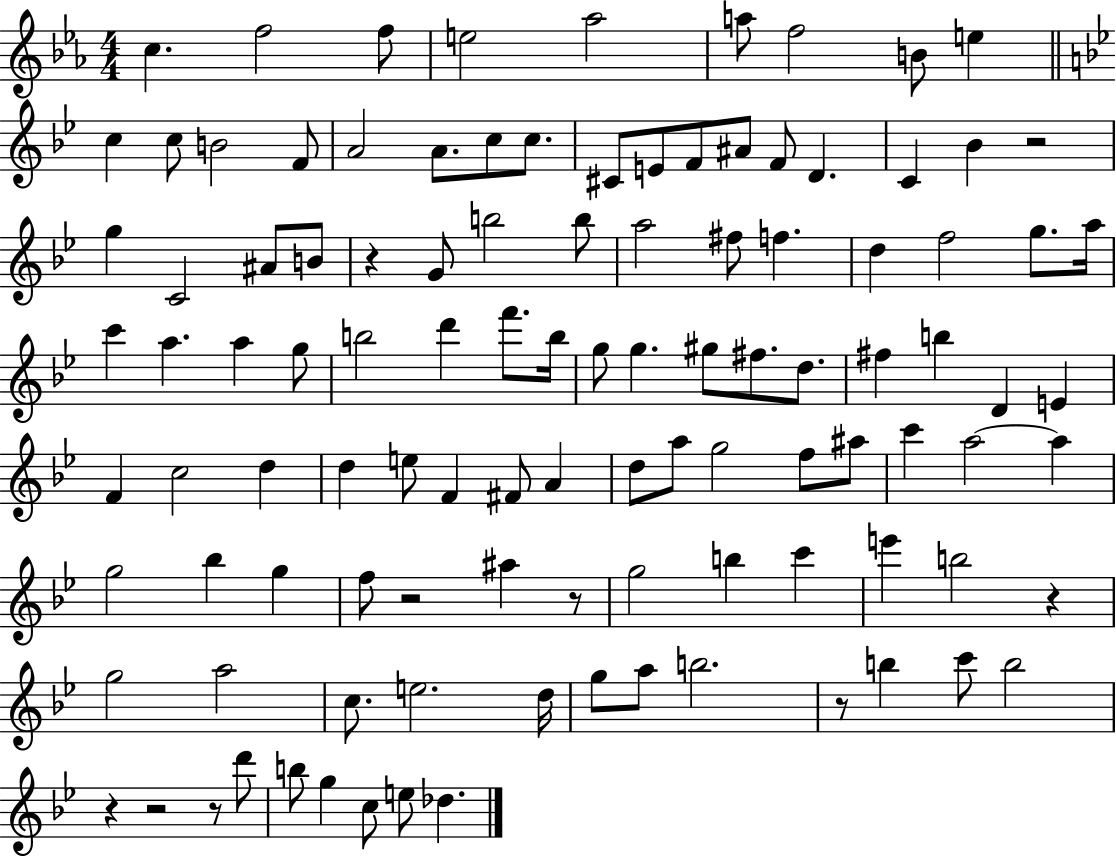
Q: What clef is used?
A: treble